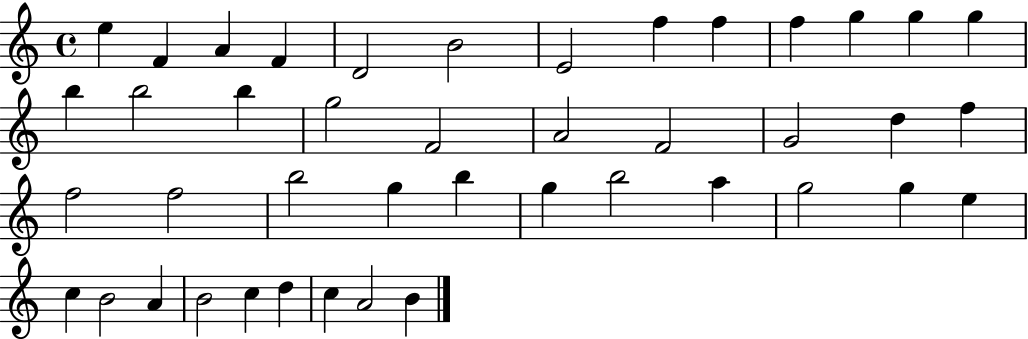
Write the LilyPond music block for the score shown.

{
  \clef treble
  \time 4/4
  \defaultTimeSignature
  \key c \major
  e''4 f'4 a'4 f'4 | d'2 b'2 | e'2 f''4 f''4 | f''4 g''4 g''4 g''4 | \break b''4 b''2 b''4 | g''2 f'2 | a'2 f'2 | g'2 d''4 f''4 | \break f''2 f''2 | b''2 g''4 b''4 | g''4 b''2 a''4 | g''2 g''4 e''4 | \break c''4 b'2 a'4 | b'2 c''4 d''4 | c''4 a'2 b'4 | \bar "|."
}